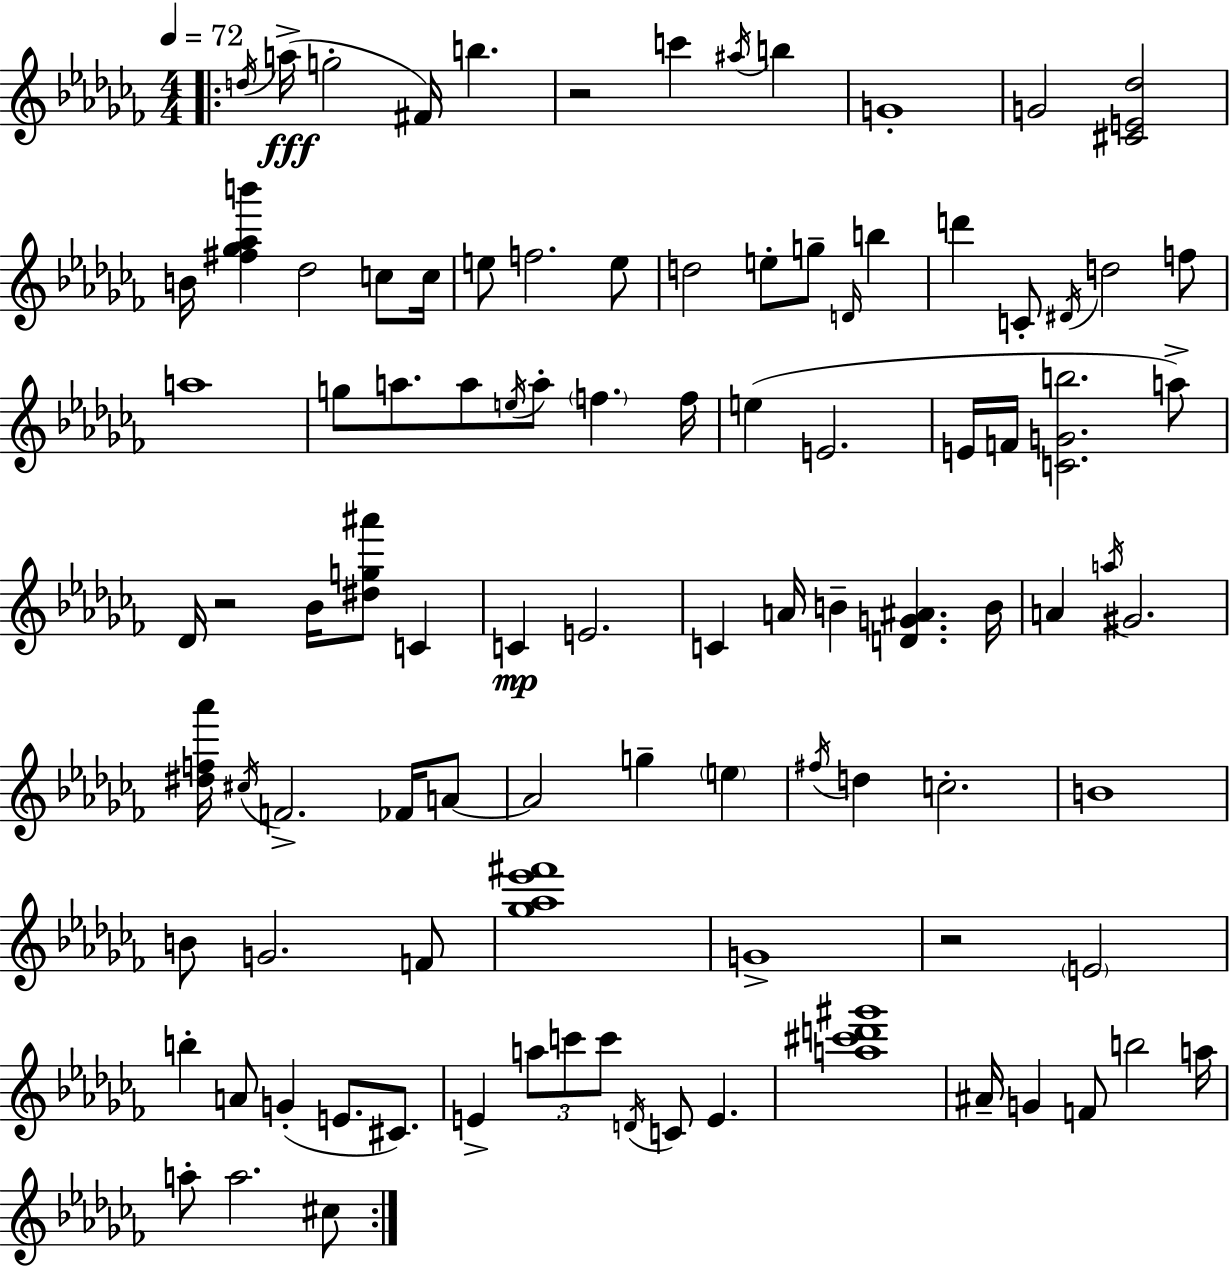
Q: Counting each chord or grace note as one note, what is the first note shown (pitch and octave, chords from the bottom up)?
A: D5